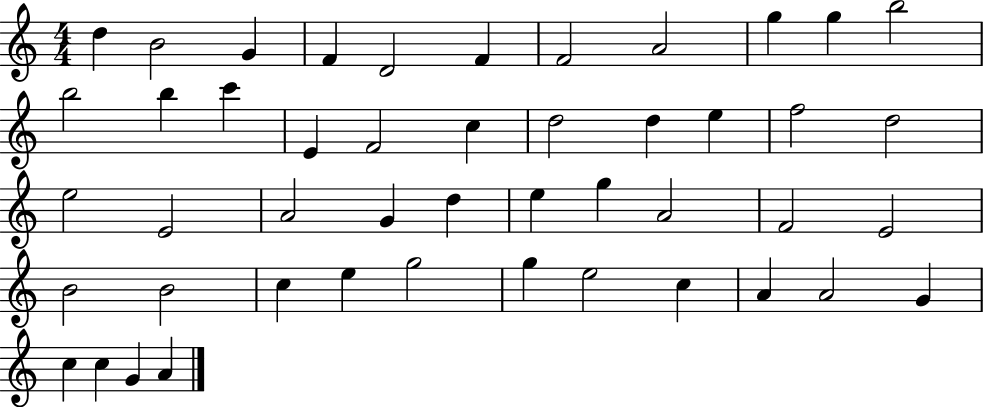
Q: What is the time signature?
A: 4/4